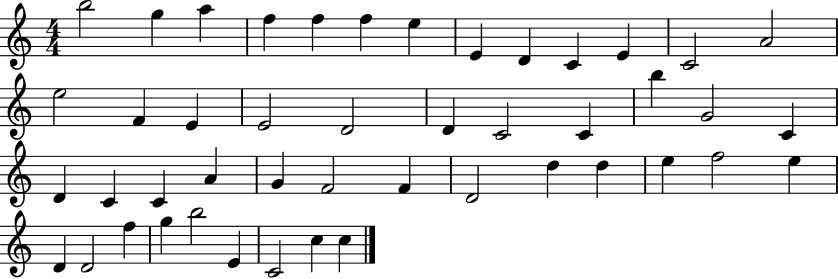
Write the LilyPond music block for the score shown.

{
  \clef treble
  \numericTimeSignature
  \time 4/4
  \key c \major
  b''2 g''4 a''4 | f''4 f''4 f''4 e''4 | e'4 d'4 c'4 e'4 | c'2 a'2 | \break e''2 f'4 e'4 | e'2 d'2 | d'4 c'2 c'4 | b''4 g'2 c'4 | \break d'4 c'4 c'4 a'4 | g'4 f'2 f'4 | d'2 d''4 d''4 | e''4 f''2 e''4 | \break d'4 d'2 f''4 | g''4 b''2 e'4 | c'2 c''4 c''4 | \bar "|."
}